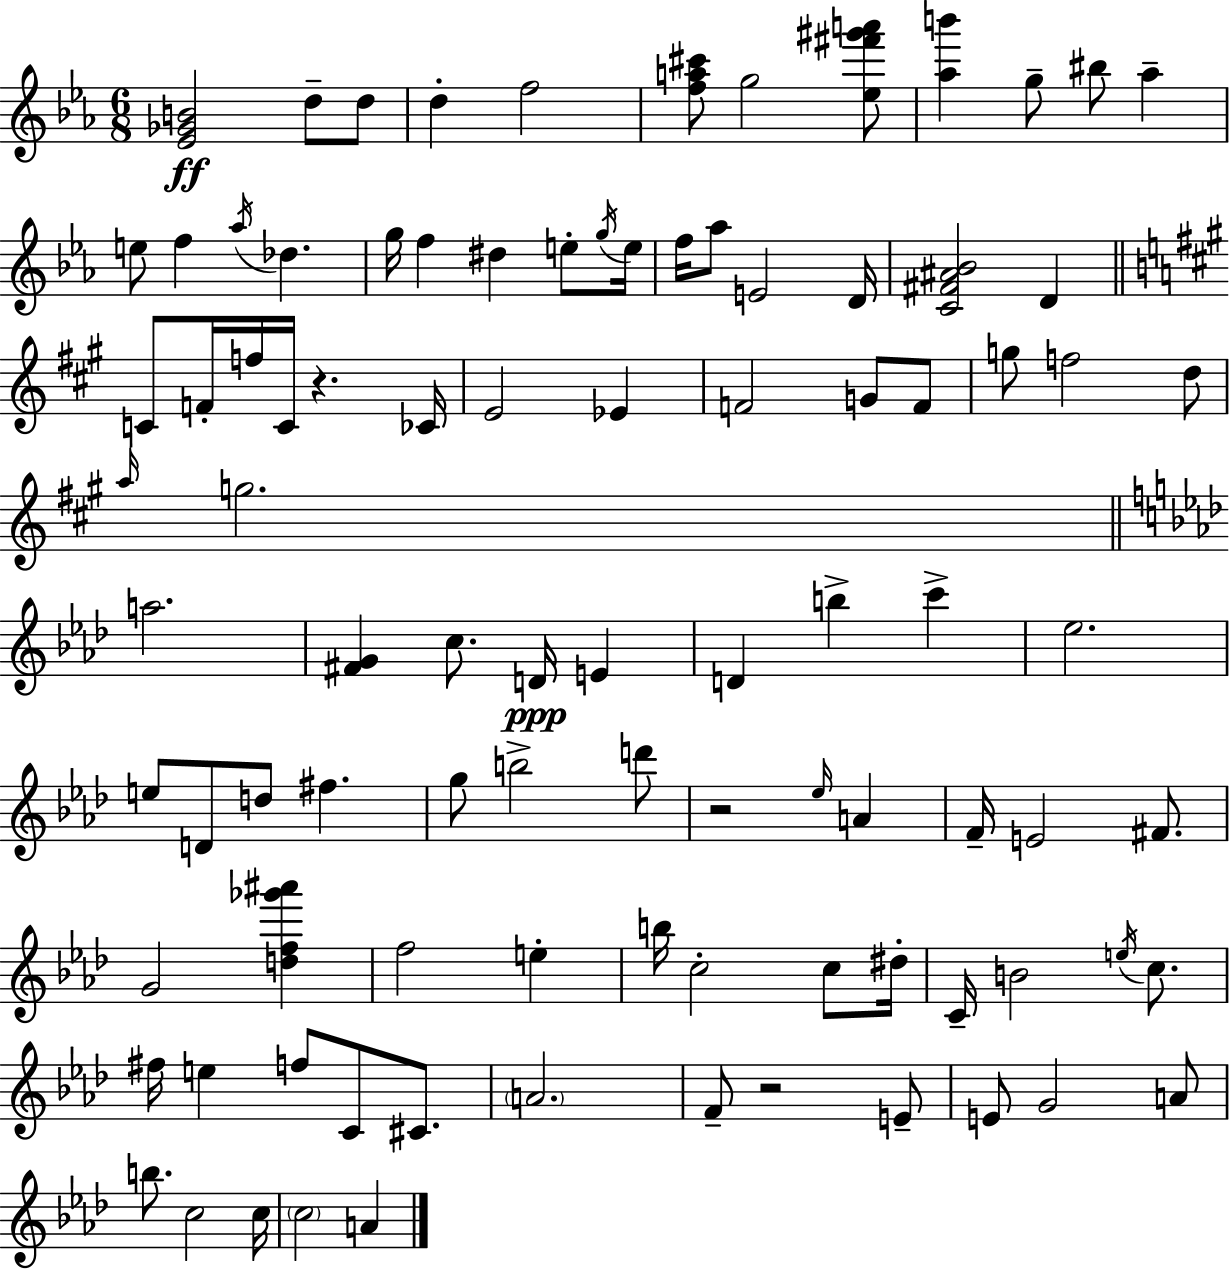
{
  \clef treble
  \numericTimeSignature
  \time 6/8
  \key ees \major
  <ees' ges' b'>2\ff d''8-- d''8 | d''4-. f''2 | <f'' a'' cis'''>8 g''2 <ees'' fis''' gis''' a'''>8 | <aes'' b'''>4 g''8-- bis''8 aes''4-- | \break e''8 f''4 \acciaccatura { aes''16 } des''4. | g''16 f''4 dis''4 e''8-. \acciaccatura { g''16 } e''16 | f''16 aes''8 e'2 d'16 | <c' fis' ais' bes'>2 d'4 | \break \bar "||" \break \key a \major c'8 f'16-. f''16 c'16 r4. ces'16 | e'2 ees'4 | f'2 g'8 f'8 | g''8 f''2 d''8 | \break \grace { a''16 } g''2. | \bar "||" \break \key aes \major a''2. | <fis' g'>4 c''8. d'16\ppp e'4 | d'4 b''4-> c'''4-> | ees''2. | \break e''8 d'8 d''8 fis''4. | g''8 b''2-> d'''8 | r2 \grace { ees''16 } a'4 | f'16-- e'2 fis'8. | \break g'2 <d'' f'' ges''' ais'''>4 | f''2 e''4-. | b''16 c''2-. c''8 dis''16-. | c'16-- b'2 \acciaccatura { e''16 } c''8. | \break fis''16 e''4 f''8 c'8 cis'8. | \parenthesize a'2. | f'8-- r2 e'8-- | e'8 g'2 a'8 | \break b''8. c''2 c''16 | \parenthesize c''2 a'4 | \bar "|."
}